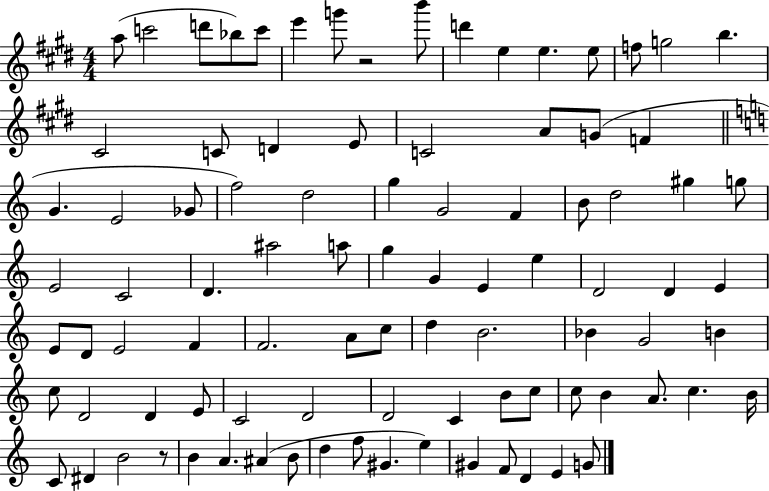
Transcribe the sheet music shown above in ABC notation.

X:1
T:
M:4/4
L:1/8
K:E
(a =c'4 =d' _b) =c' | e'2 =g' z4 b' | =d'2 e2 e3 e | =f =g4 b3 |
C4 =C =D2 E | =C4 A (=G =F2 ||
K:Am
G3 E4 _G | f4) d4 | g2 G4 F2 | B d4 ^g2 =g |
E4 C4 | D3 ^a4 =a | g2 G2 E2 e2 | D4 D2 E2 |
E D E4 F2 | F6 A c | d2 B6 | _B2 G4 =B2 |
c D4 D2 E | C4 D4 | D4 C2 B c | c B2 A3/2 c3 B/2 |
C ^D2 B4 z | B2 A3 (^A2 B | d2 f ^G3 e2) | ^G2 F D2 E2 =G |]